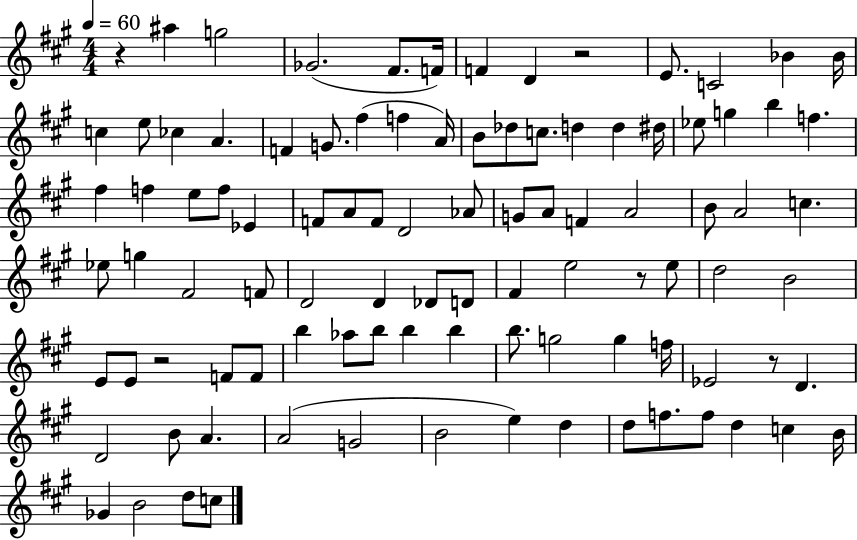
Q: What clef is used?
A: treble